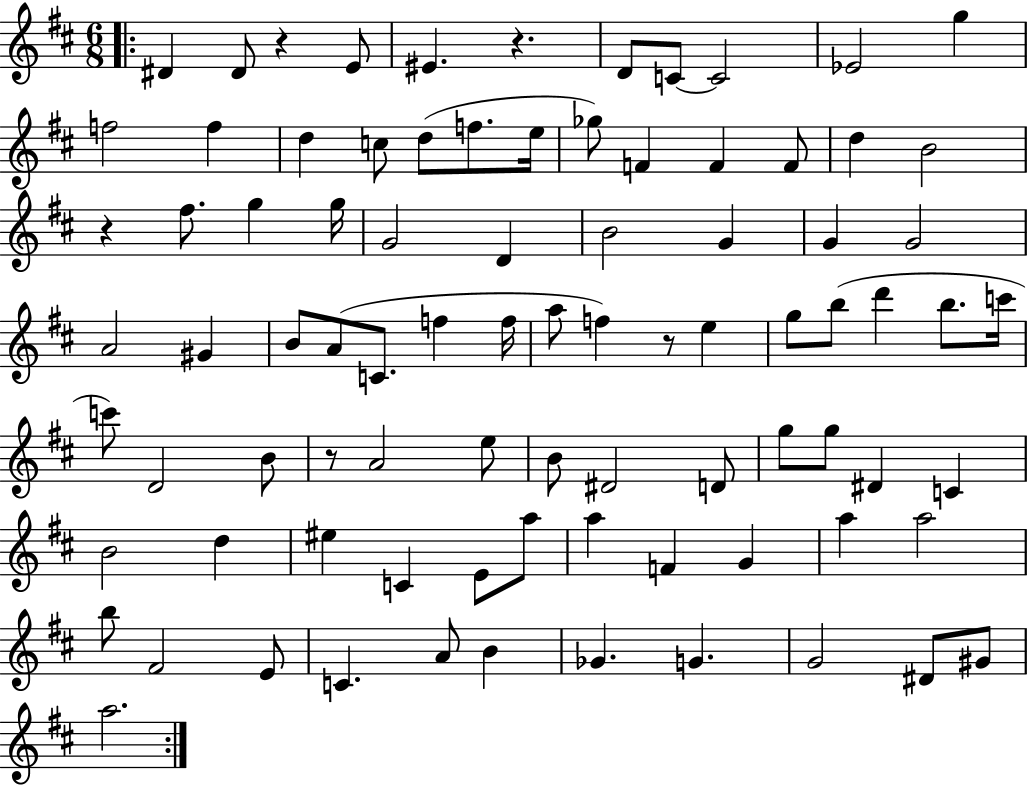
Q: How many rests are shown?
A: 5